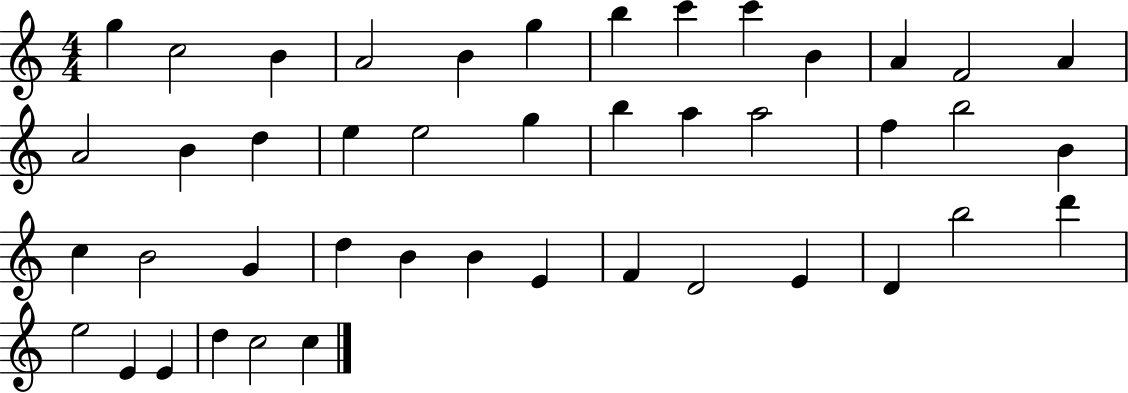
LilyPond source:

{
  \clef treble
  \numericTimeSignature
  \time 4/4
  \key c \major
  g''4 c''2 b'4 | a'2 b'4 g''4 | b''4 c'''4 c'''4 b'4 | a'4 f'2 a'4 | \break a'2 b'4 d''4 | e''4 e''2 g''4 | b''4 a''4 a''2 | f''4 b''2 b'4 | \break c''4 b'2 g'4 | d''4 b'4 b'4 e'4 | f'4 d'2 e'4 | d'4 b''2 d'''4 | \break e''2 e'4 e'4 | d''4 c''2 c''4 | \bar "|."
}